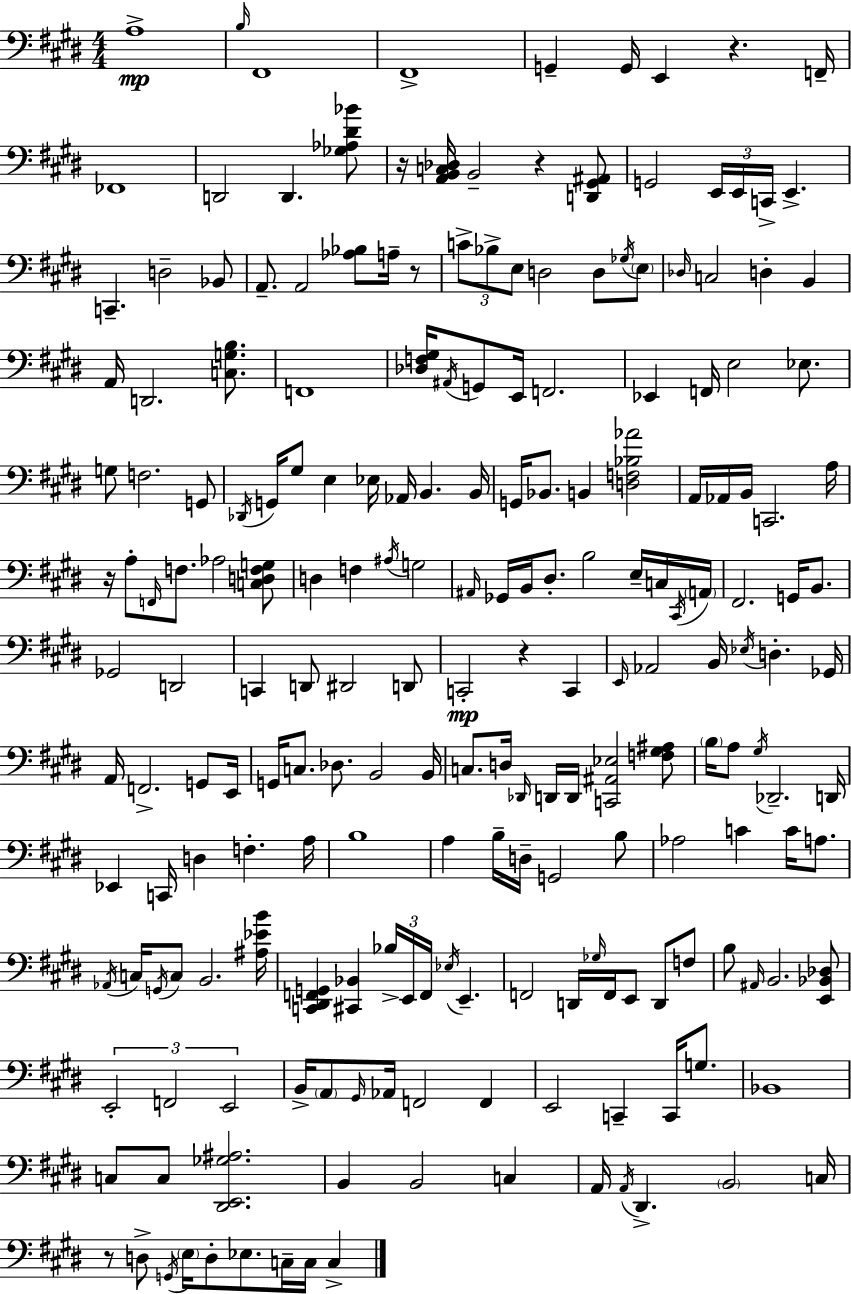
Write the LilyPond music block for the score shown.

{
  \clef bass
  \numericTimeSignature
  \time 4/4
  \key e \major
  a1->\mp | \grace { b16 } fis,1 | fis,1-> | g,4-- g,16 e,4 r4. f,16-- | \break fes,1 | d,2 d,4. <ges aes dis' bes'>8 | r16 <a, b, c des>16 b,2-- r4 <d, gis, ais,>8 | g,2 \tuplet 3/2 { e,16 e,16 c,16-> } e,4.-> | \break c,4.-- d2-- bes,8 | a,8.-- a,2 <aes bes>8 a16-- r8 | \tuplet 3/2 { c'8-> bes8-> e8 } d2 d8 \acciaccatura { ges16 } \parenthesize e8 | \grace { des16 } c2 d4-. b,4 | \break a,16 d,2. <c g b>8. | f,1 | <des f gis>16 \acciaccatura { ais,16 } g,8 e,16 f,2. | ees,4 f,16 e2 ees8. | \break g8 f2. g,8 | \acciaccatura { des,16 } g,16 gis8 e4 ees16 aes,16 b,4. b,16 | g,16 bes,8. b,4 <d f bes aes'>2 | a,16 aes,16 b,16 c,2. a16 | \break r16 a8-. \grace { f,16 } f8. aes2 <c d f g>8 | d4 f4 \acciaccatura { ais16 } g2 | \grace { ais,16 } ges,16 b,16 dis8.-. b2 e16-- c16 \acciaccatura { cis,16 } \parenthesize a,16 | fis,2. g,16 b,8. | \break ges,2 d,2 | c,4 d,8 dis,2 d,8 | c,2-.\mp r4 c,4 | \grace { e,16 } aes,2 b,16 \acciaccatura { ees16 } d4.-. ges,16 | \break a,16 f,2.-> g,8 e,16 | g,16 c8. des8. b,2 b,16 | c8. d16 \grace { des,16 } d,16 d,16 <c, ais, ees>2 <f gis ais>8 | \parenthesize b16 a8 \acciaccatura { gis16 } des,2.-- d,16 | \break ees,4 c,16 d4 f4.-. a16 | b1 | a4 b16-- d16-- g,2 b8 | aes2 c'4 c'16 a8. | \break \acciaccatura { aes,16 } c16 \acciaccatura { g,16 } c8 b,2. <ais ees' b'>16 | <c, dis, f, g,>4 <cis, bes,>4 \tuplet 3/2 { bes16-> e,16 f,16 } \acciaccatura { ees16 } e,4.-- | f,2 d,16 \grace { ges16 } f,16 e,8 d,8 f8 | b8 \grace { ais,16 } b,2. <e, bes, des>8 | \break \tuplet 3/2 { e,2-. f,2 e,2 } | b,16-> \parenthesize a,8 \grace { gis,16 } aes,16 f,2 f,4 | e,2 c,4-- c,16 g8. | bes,1 | \break c8 c8 <dis, e, ges ais>2. | b,4 b,2 c4 | a,16 \acciaccatura { a,16 } dis,4.-> \parenthesize b,2 c16 | r8 d8-> \acciaccatura { g,16 } \parenthesize e16 d8-. ees8. c16-- c16 c4-> | \break \bar "|."
}